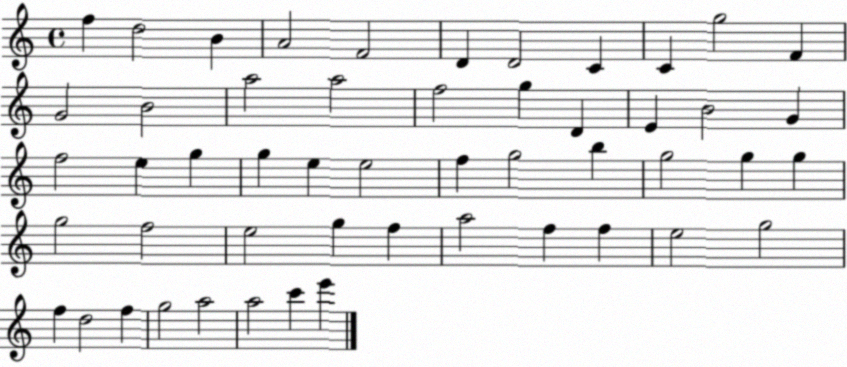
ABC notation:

X:1
T:
M:C
L:1/8
K:C
f2 d4 B2 | A4 F4 | D2 D4 C2 | C2 g4 F2 |
G4 B4 | a4 a4 | f4 g2 D2 | E2 B4 G2 |
f4 e2 g2 | g2 e2 e4 | f2 g4 b2 | g4 g2 g2 |
g4 f4 | e4 g2 f2 | a4 f2 f2 | e4 g4 |
f2 d4 f2 | g4 a4 | a4 c'2 e'2 |]